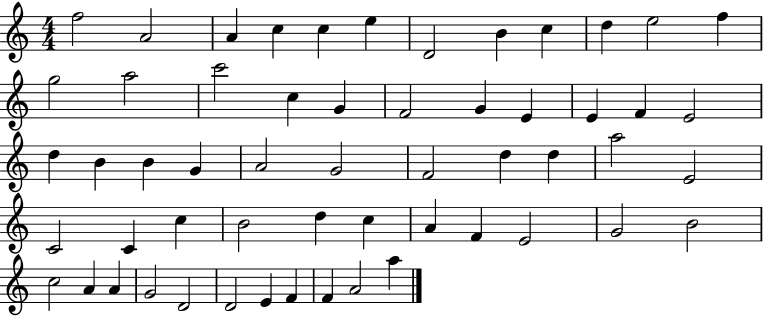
X:1
T:
M:4/4
L:1/8
K:C
f4 A4 | A2 c2 c2 e2 | D4 B2 c2 | d2 e4 f2 |
g4 a4 | c'4 c2 G2 | F4 G2 E2 | E2 F2 E4 |
d2 B2 B2 G2 | A4 G4 | F4 d2 d2 | a4 E4 |
C4 C2 c2 | B4 d2 c2 | A2 F2 E4 | G4 B4 |
c4 A2 A2 | G4 D4 | D4 E2 F2 | F2 A4 a2 |]